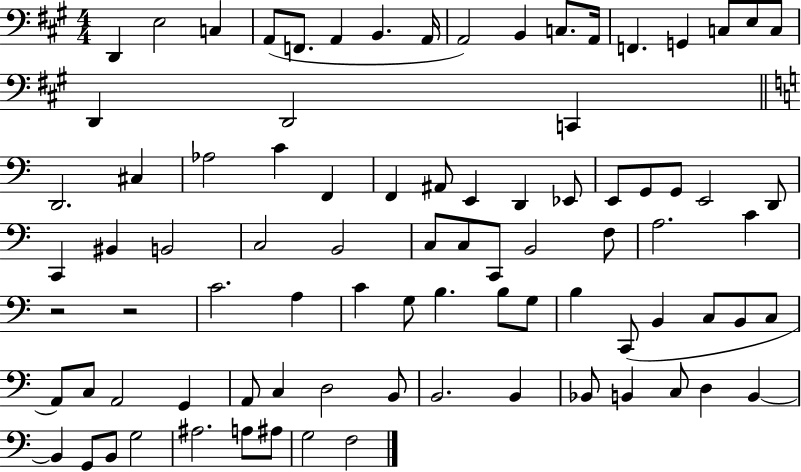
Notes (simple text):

D2/q E3/h C3/q A2/e F2/e. A2/q B2/q. A2/s A2/h B2/q C3/e. A2/s F2/q. G2/q C3/e E3/e C3/e D2/q D2/h C2/q D2/h. C#3/q Ab3/h C4/q F2/q F2/q A#2/e E2/q D2/q Eb2/e E2/e G2/e G2/e E2/h D2/e C2/q B#2/q B2/h C3/h B2/h C3/e C3/e C2/e B2/h F3/e A3/h. C4/q R/h R/h C4/h. A3/q C4/q G3/e B3/q. B3/e G3/e B3/q C2/e B2/q C3/e B2/e C3/e A2/e C3/e A2/h G2/q A2/e C3/q D3/h B2/e B2/h. B2/q Bb2/e B2/q C3/e D3/q B2/q B2/q G2/e B2/e G3/h A#3/h. A3/e A#3/e G3/h F3/h